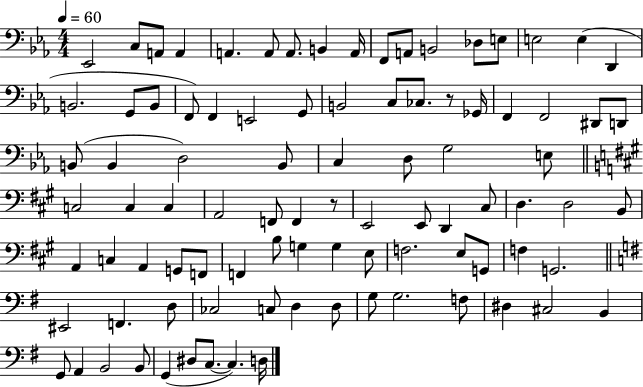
X:1
T:
M:4/4
L:1/8
Q:1/4=60
K:Eb clef=bass
E,,4 C, =A,, =A,,2 | =A,,3 =A,, =A,,3/2 =B,,2 =A,,/2 | F,, =A,, =B,,4 _D, =E, | =E,4 (=E,2 D,,2 |
=B,,6 G,, =B,, | F,,) F,,2 =E,,4 G,, | =B,,4 C, _C,3/2 z _G,,/2 | F,,2 F,,4 ^D,, =D,, |
(=B,, =B,,2 D,4) =B,, | C,2 D, G,4 =E, ||
K:A clef=bass
=C,4 =C,2 =C,2 | A,,4 =F,, =F,,2 z | E,,4 E,, D,,2 C, | D,3 D,4 B,, |
A,,2 =C,2 A,,2 =G,, =F,, | =F,,2 B, =G,2 =G,2 E, | =F,6 E, =G,, | =F,2 =G,,6 ||
K:G clef=bass
^E,,4 =F,,3 D, | _C,4 =C, D,2 D, | G, G,6 =F, | ^D,2 ^C,4 B,,2 |
G,, A,,2 B,,4 B,, | (G,,2 ^D, C,3/2- C,3) =D,/2 |]